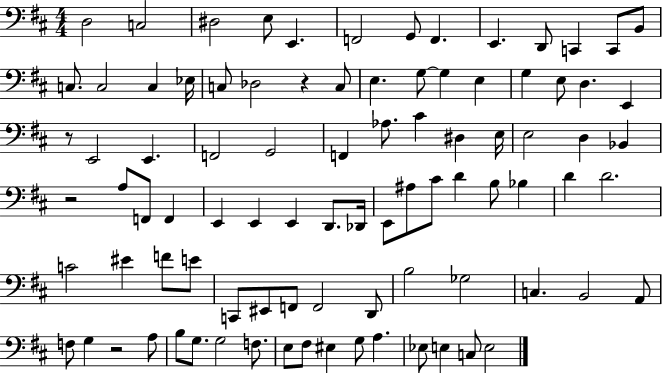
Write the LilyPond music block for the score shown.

{
  \clef bass
  \numericTimeSignature
  \time 4/4
  \key d \major
  d2 c2 | dis2 e8 e,4. | f,2 g,8 f,4. | e,4. d,8 c,4 c,8 b,8 | \break c8. c2 c4 ees16 | c8 des2 r4 c8 | e4. g8~ g4 e4 | g4 e8 d4. e,4 | \break r8 e,2 e,4. | f,2 g,2 | f,4 aes8. cis'4 dis4 e16 | e2 d4 bes,4 | \break r2 a8 f,8 f,4 | e,4 e,4 e,4 d,8. des,16 | e,8 ais8 cis'8 d'4 b8 bes4 | d'4 d'2. | \break c'2 eis'4 f'8 e'8 | c,8 eis,8 f,8 f,2 d,8 | b2 ges2 | c4. b,2 a,8 | \break f8 g4 r2 a8 | b8 g8. g2 f8. | e8 fis8 eis4 g8 a4. | ees8 e4 c8 e2 | \break \bar "|."
}